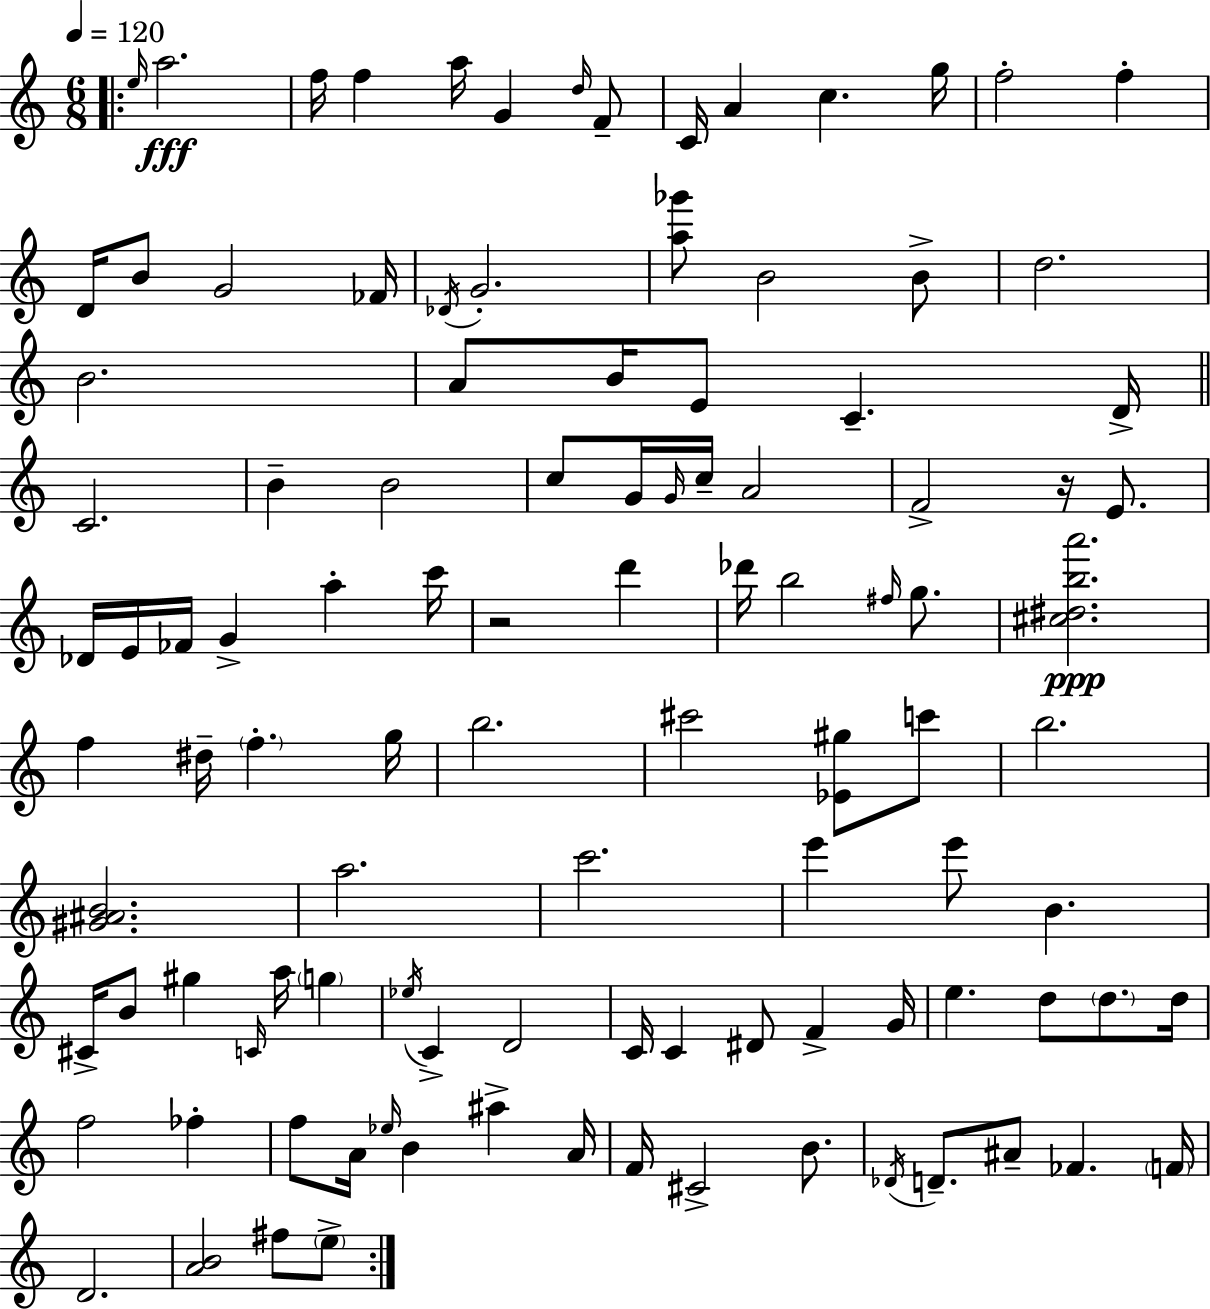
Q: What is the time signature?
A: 6/8